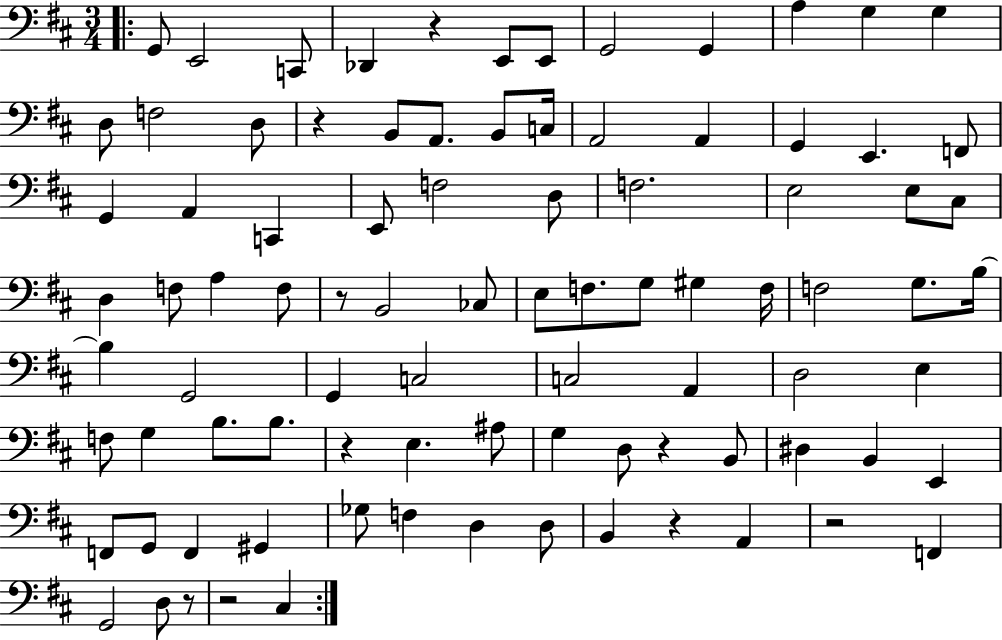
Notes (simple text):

G2/e E2/h C2/e Db2/q R/q E2/e E2/e G2/h G2/q A3/q G3/q G3/q D3/e F3/h D3/e R/q B2/e A2/e. B2/e C3/s A2/h A2/q G2/q E2/q. F2/e G2/q A2/q C2/q E2/e F3/h D3/e F3/h. E3/h E3/e C#3/e D3/q F3/e A3/q F3/e R/e B2/h Cb3/e E3/e F3/e. G3/e G#3/q F3/s F3/h G3/e. B3/s B3/q G2/h G2/q C3/h C3/h A2/q D3/h E3/q F3/e G3/q B3/e. B3/e. R/q E3/q. A#3/e G3/q D3/e R/q B2/e D#3/q B2/q E2/q F2/e G2/e F2/q G#2/q Gb3/e F3/q D3/q D3/e B2/q R/q A2/q R/h F2/q G2/h D3/e R/e R/h C#3/q